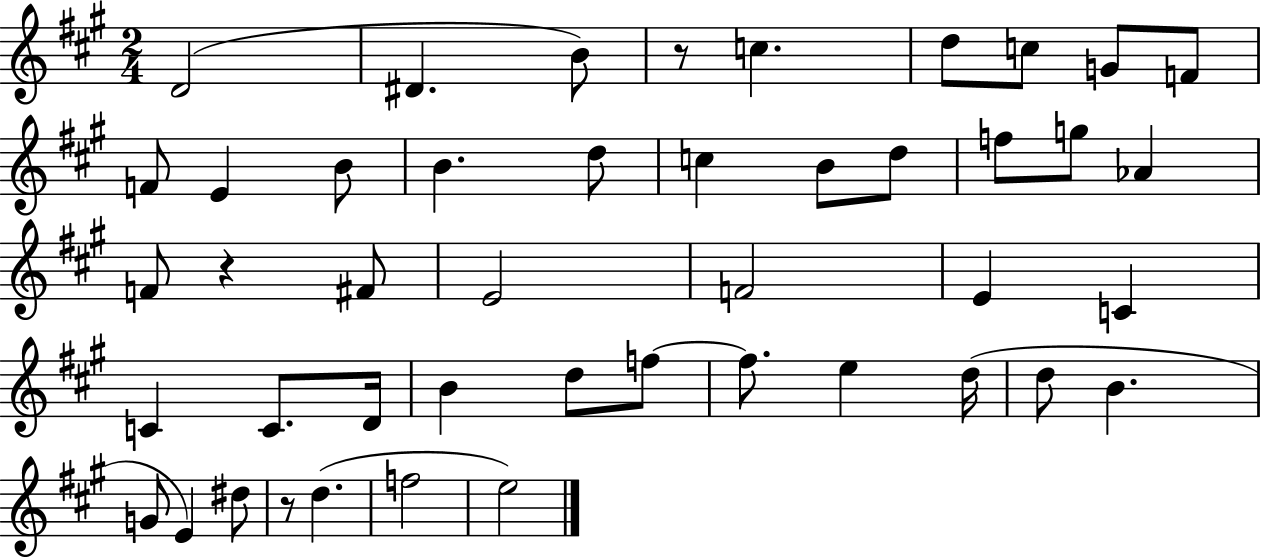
D4/h D#4/q. B4/e R/e C5/q. D5/e C5/e G4/e F4/e F4/e E4/q B4/e B4/q. D5/e C5/q B4/e D5/e F5/e G5/e Ab4/q F4/e R/q F#4/e E4/h F4/h E4/q C4/q C4/q C4/e. D4/s B4/q D5/e F5/e F5/e. E5/q D5/s D5/e B4/q. G4/e E4/q D#5/e R/e D5/q. F5/h E5/h